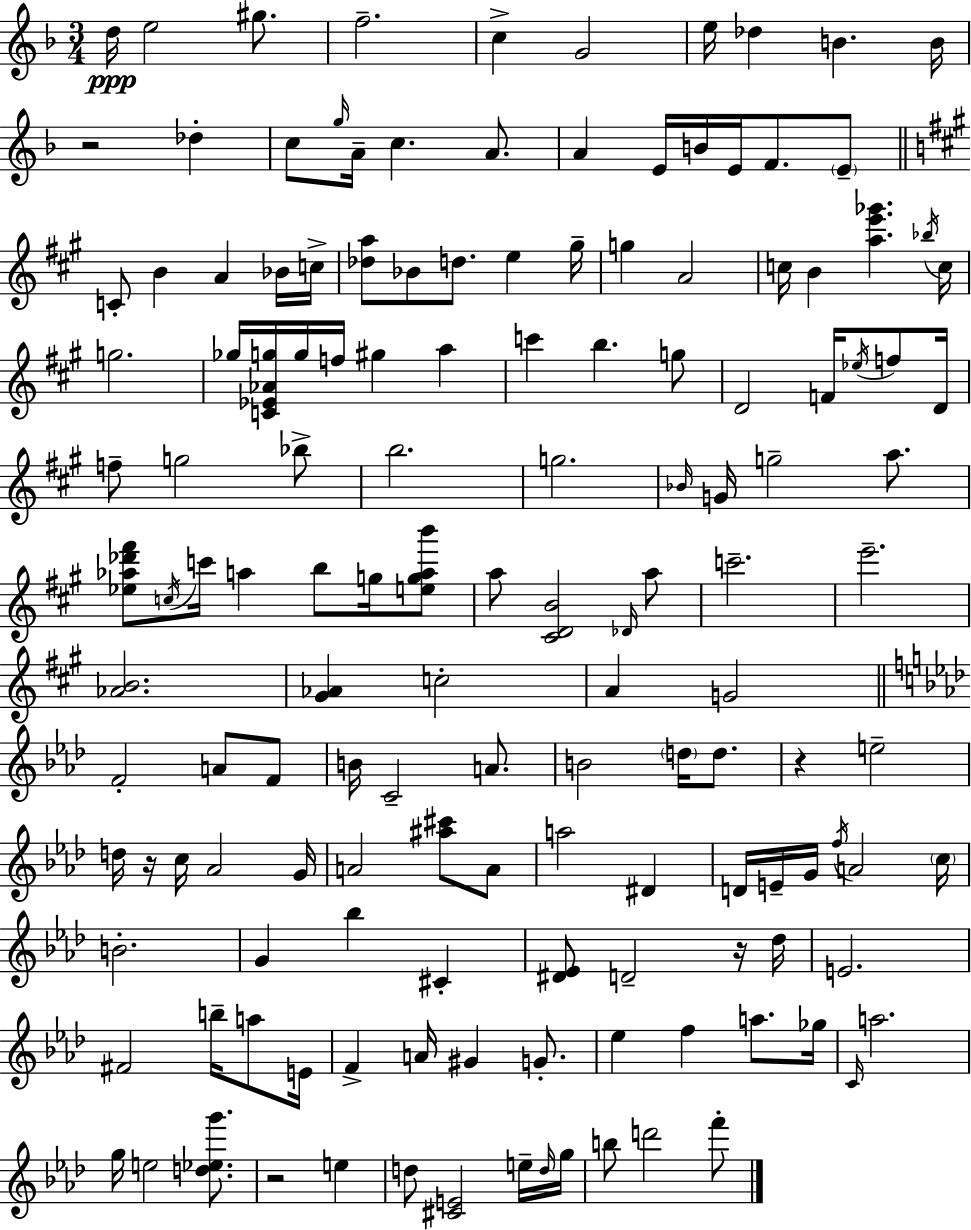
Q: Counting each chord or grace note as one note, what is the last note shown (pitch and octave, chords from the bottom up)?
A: F6